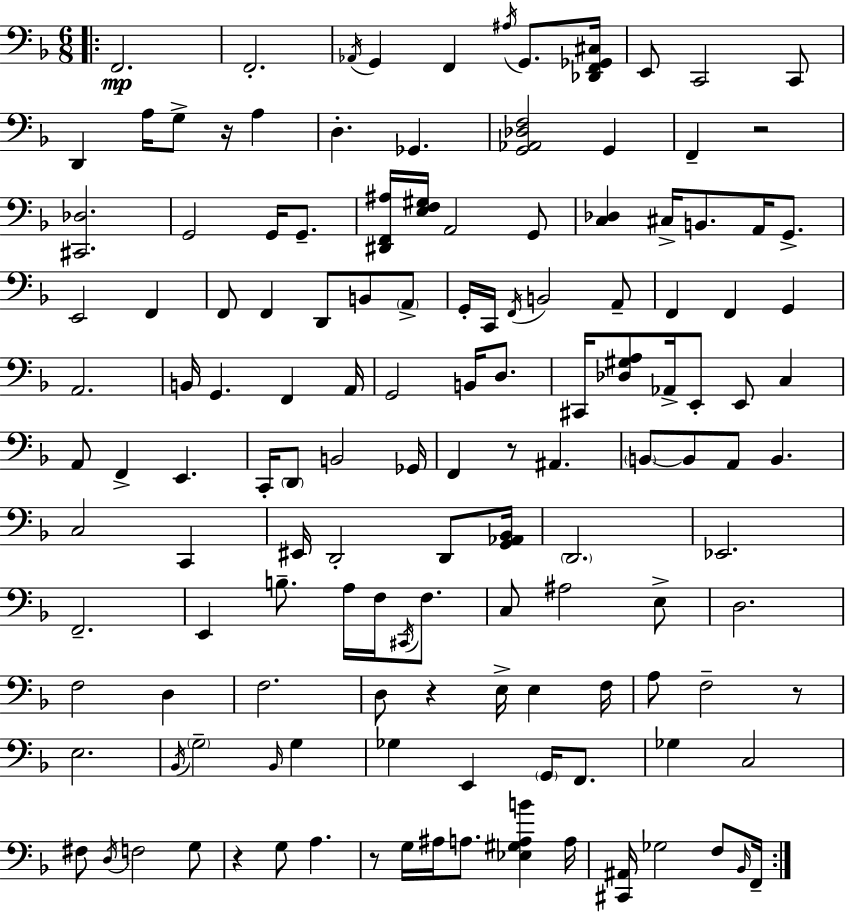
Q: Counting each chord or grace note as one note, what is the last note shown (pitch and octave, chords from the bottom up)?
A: F2